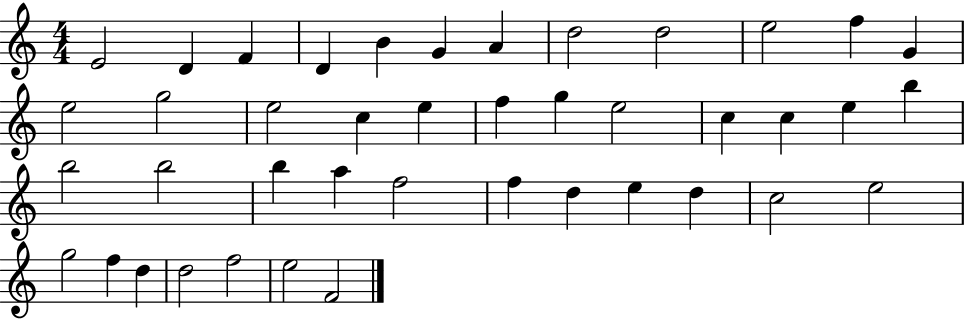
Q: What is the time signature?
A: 4/4